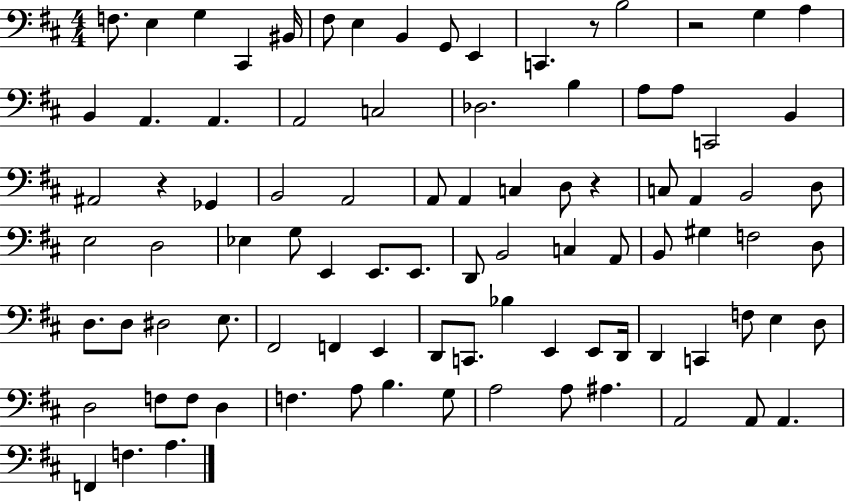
F3/e. E3/q G3/q C#2/q B#2/s F#3/e E3/q B2/q G2/e E2/q C2/q. R/e B3/h R/h G3/q A3/q B2/q A2/q. A2/q. A2/h C3/h Db3/h. B3/q A3/e A3/e C2/h B2/q A#2/h R/q Gb2/q B2/h A2/h A2/e A2/q C3/q D3/e R/q C3/e A2/q B2/h D3/e E3/h D3/h Eb3/q G3/e E2/q E2/e. E2/e. D2/e B2/h C3/q A2/e B2/e G#3/q F3/h D3/e D3/e. D3/e D#3/h E3/e. F#2/h F2/q E2/q D2/e C2/e. Bb3/q E2/q E2/e D2/s D2/q C2/q F3/e E3/q D3/e D3/h F3/e F3/e D3/q F3/q. A3/e B3/q. G3/e A3/h A3/e A#3/q. A2/h A2/e A2/q. F2/q F3/q. A3/q.